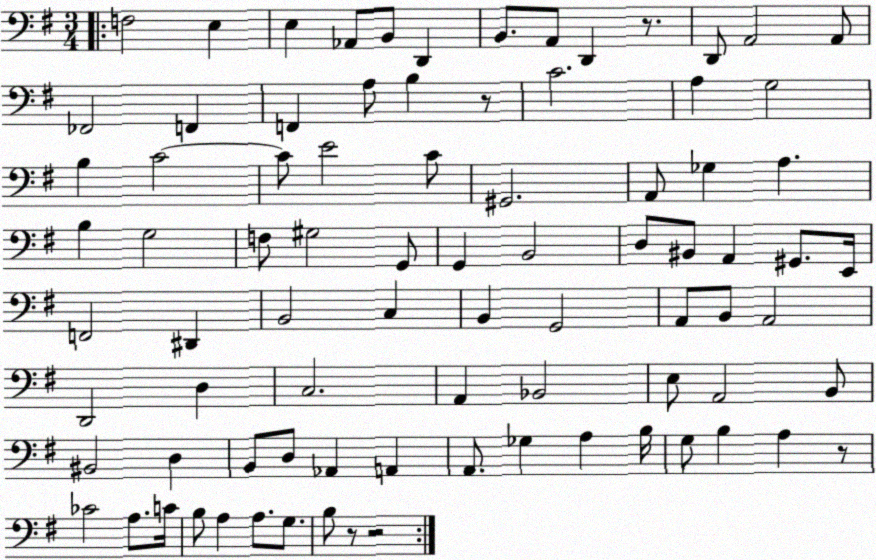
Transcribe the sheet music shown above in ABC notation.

X:1
T:
M:3/4
L:1/8
K:G clef=bass
|: =F,4 E,2 | E,2 _A,, B,, D,,2 | B,,3/2 A,, D,,2 z3/2 | D,, A,,4 A,, |
_F,,4 =F,,2 | =F,,2 A, B,2 z | C6 | A,2 G,4 |
B,2 C4- | C E4 C | ^G,,6 | A,, _G,2 A,3 |
B,2 G,4 | =F, ^G,4 =G,, | G,,2 B,,4 | D, ^B,, A,,2 ^G,,3/2 E,,/2 |
=F,,4 ^D,,2 | B,,4 C,2 | B,,2 G,,4 | A,, B,, A,,4 |
D,,4 D,2 | C,6 | A,,2 _B,,4 | E, A,,4 B,, |
^B,,4 D,2 | B,, D, _A,,2 =A,,2 | A,,3/2 _G,2 A,2 B,/2 | G, B,2 A,2 z |
_C4 A,3/2 =C/2 | B, A,2 A,3/2 G,3/2 | B, z z4 :|